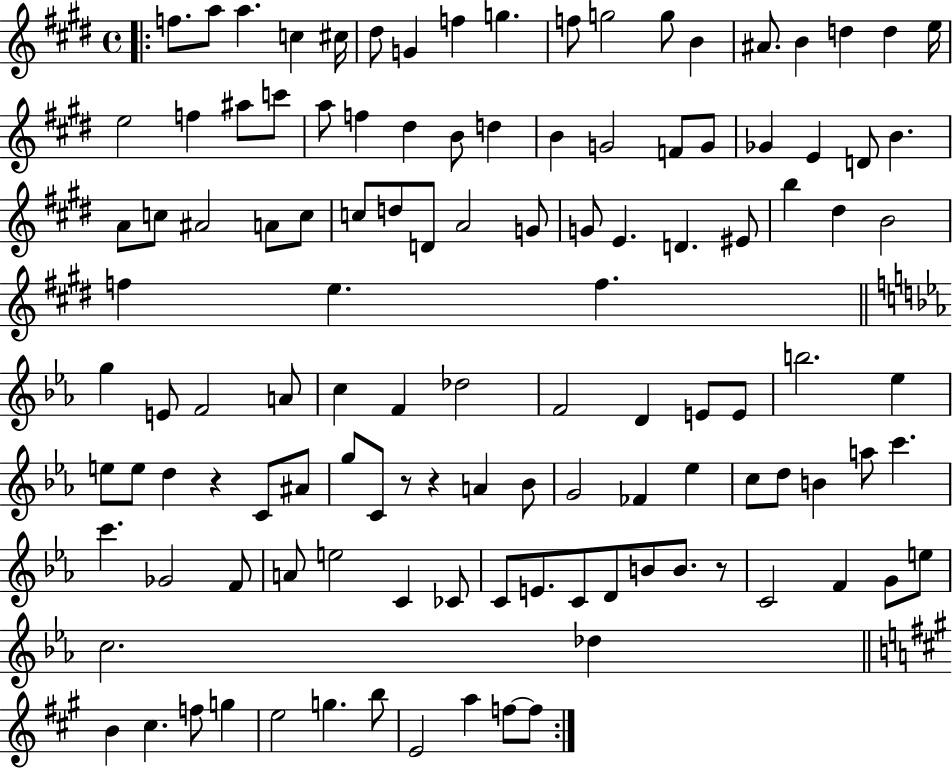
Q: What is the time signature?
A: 4/4